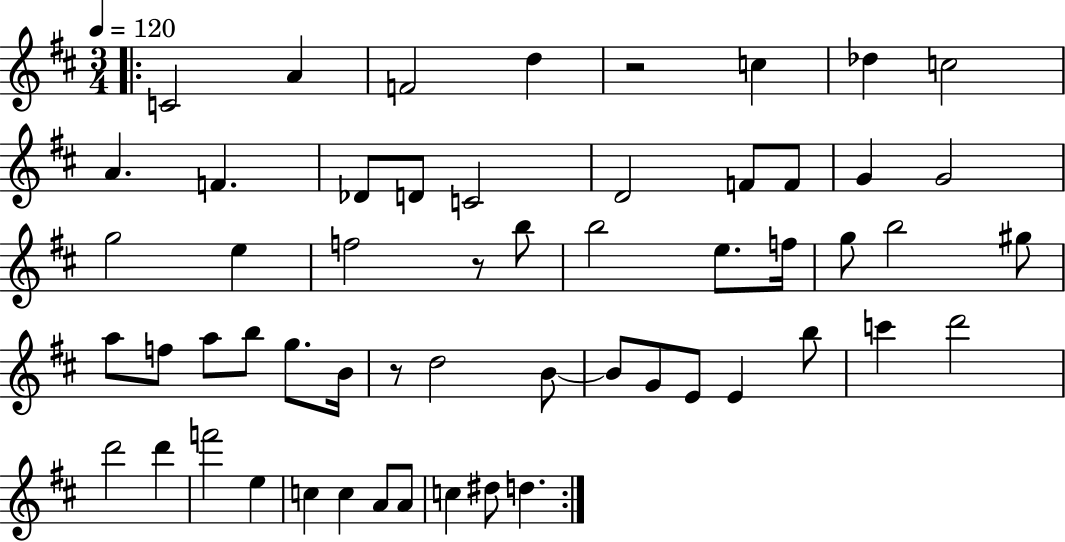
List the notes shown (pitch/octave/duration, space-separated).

C4/h A4/q F4/h D5/q R/h C5/q Db5/q C5/h A4/q. F4/q. Db4/e D4/e C4/h D4/h F4/e F4/e G4/q G4/h G5/h E5/q F5/h R/e B5/e B5/h E5/e. F5/s G5/e B5/h G#5/e A5/e F5/e A5/e B5/e G5/e. B4/s R/e D5/h B4/e B4/e G4/e E4/e E4/q B5/e C6/q D6/h D6/h D6/q F6/h E5/q C5/q C5/q A4/e A4/e C5/q D#5/e D5/q.